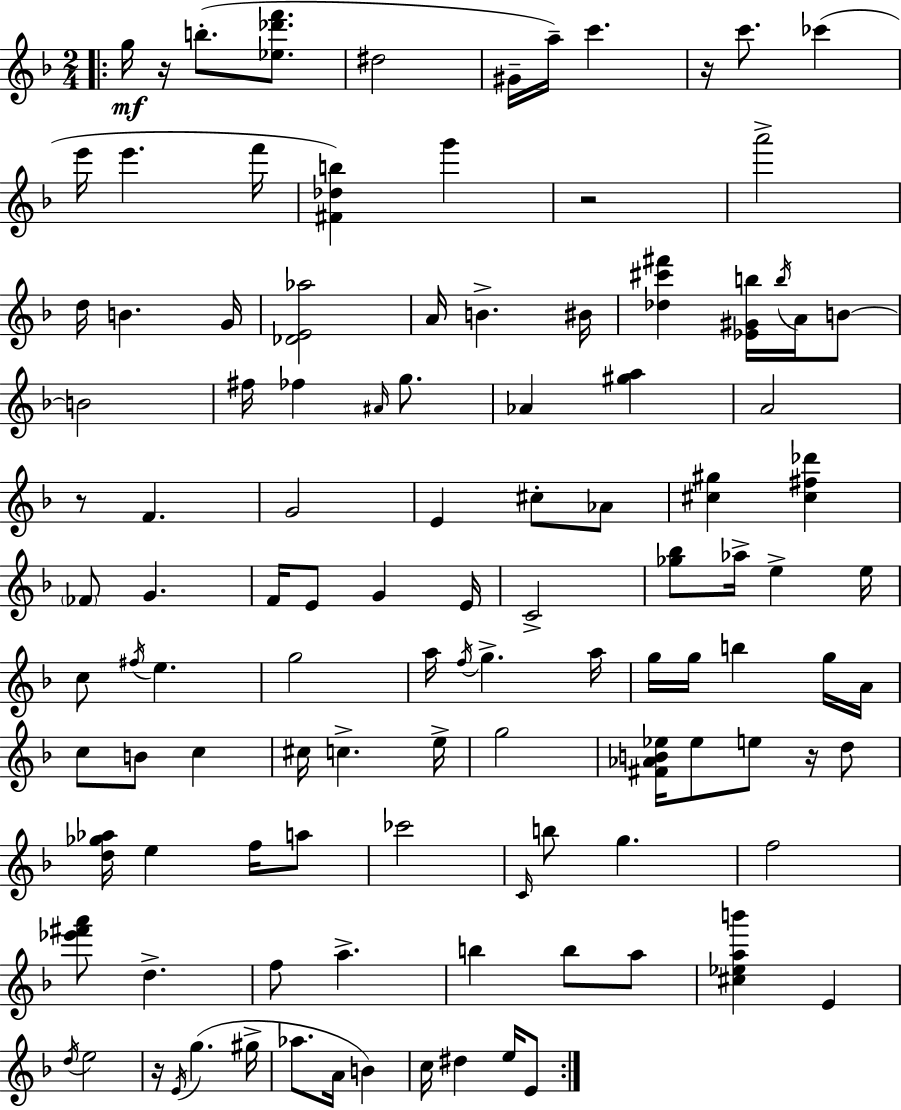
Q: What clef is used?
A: treble